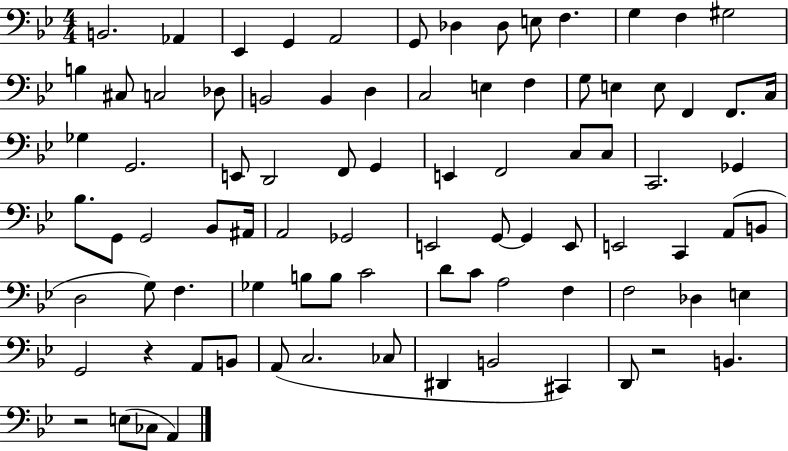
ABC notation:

X:1
T:
M:4/4
L:1/8
K:Bb clef=bass
=B,,6 _A,,2 | E,,2 G,,2 A,,4 | G,, _D,2 _D, =E, F,3 | G,2 F,2 ^G,4 |
=B,2 ^C, =C,4 _D, | =B,,4 =B,,2 D,2 | C,4 =E,2 F,2 | G, =E,2 =E, F,,2 F,,3/2 C,/2 |
_G,2 =G,,6 | =E,, D,,4 F,, G,,2 | =E,,2 F,,4 C, C, | C,,6 _G,,2 |
B,3/2 G,, G,,4 B,, ^A,,/2 | A,,4 _G,,4 | =E,,4 G,,- G,,2 =E,, | =E,,4 C,,2 (A,, =B,, |
D,4 G,) F,3 | _G,2 =B, =B, C4 | D C A,4 F,2 | F,4 _D,2 =E,2 |
G,,4 z2 A,, =B,, | (A,, C,6 _C, | ^D,,2 =B,,4 ^C,,2) | D,, z4 =B,,3 |
z4 (=E, _C, A,,2) |]